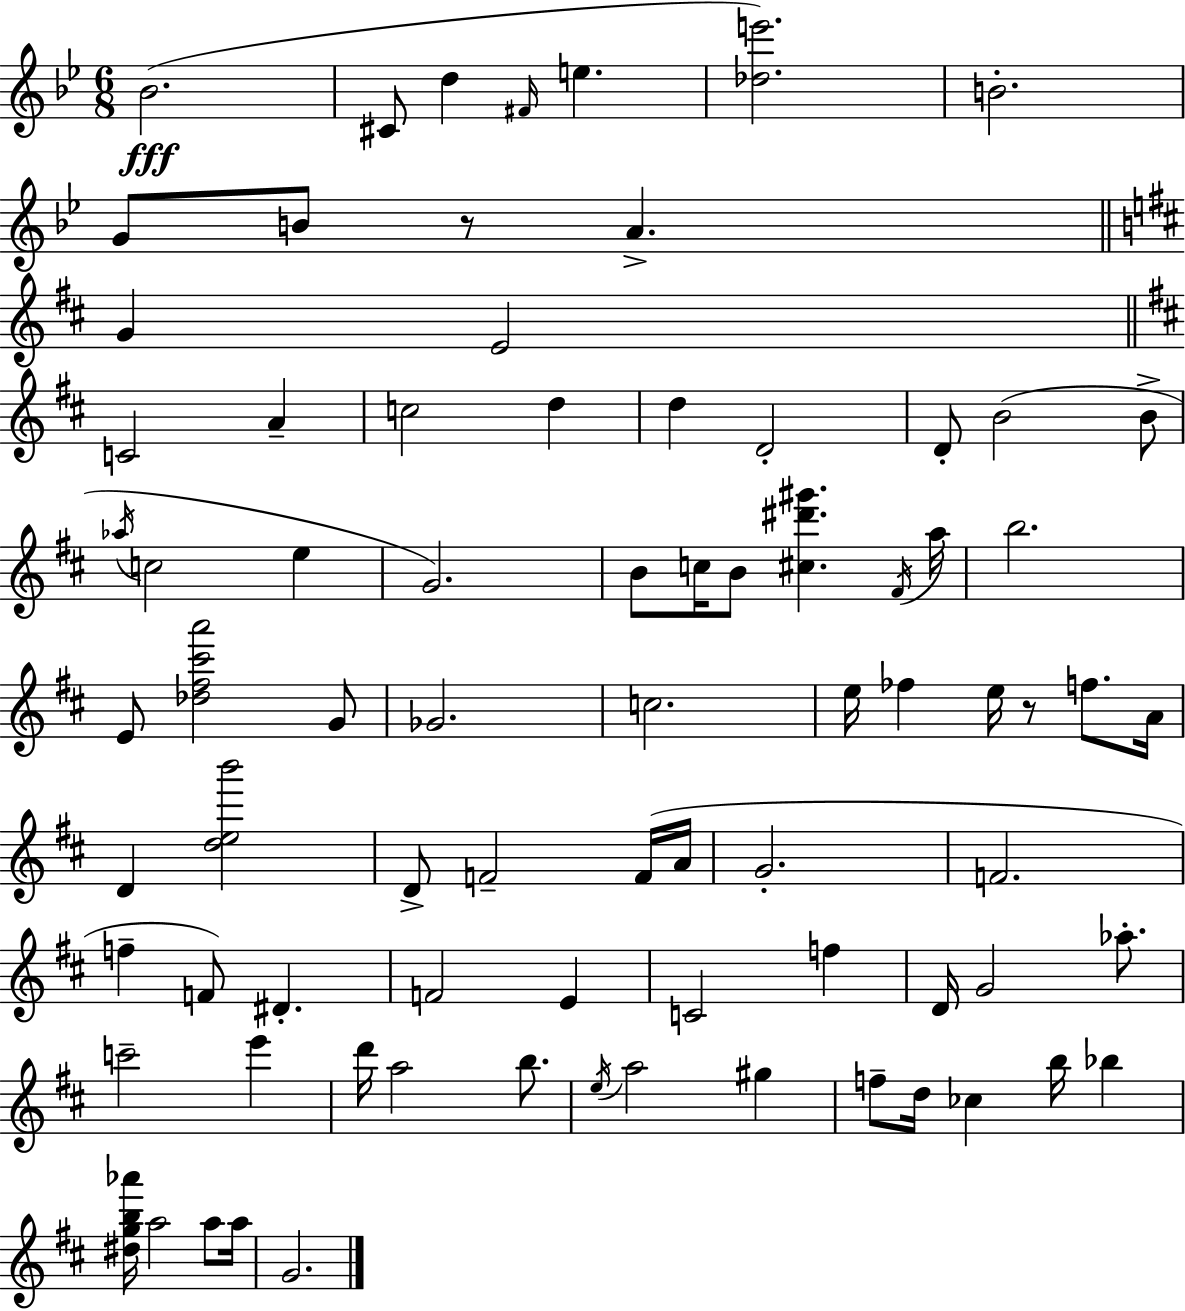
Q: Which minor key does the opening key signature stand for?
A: G minor